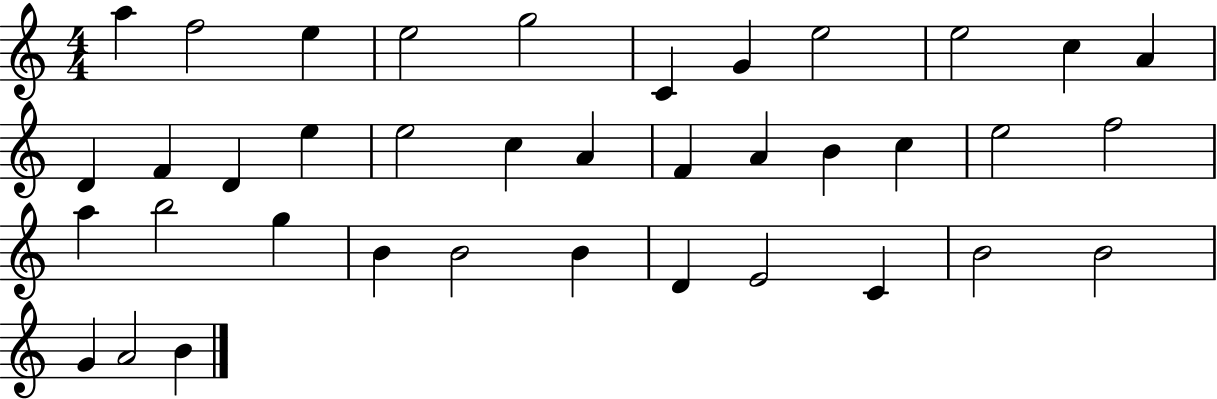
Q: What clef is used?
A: treble